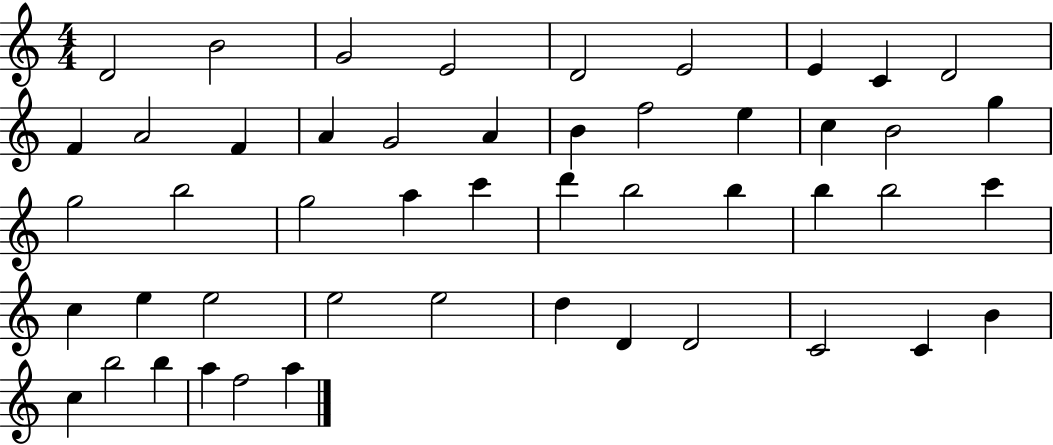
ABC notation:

X:1
T:
M:4/4
L:1/8
K:C
D4 B4 | G4 E4 | D4 E4 | E2 C2 D4 |
F2 A4 F2 | A2 G4 A2 | B2 f4 e2 | c2 B4 g2 |
g4 b4 | g4 a2 c'2 | d'2 b4 b2 | b2 b4 c'2 |
c2 e2 e4 | e4 e4 | d2 D2 D4 | C4 C2 B2 |
c2 b4 b2 | a2 f4 a2 |]